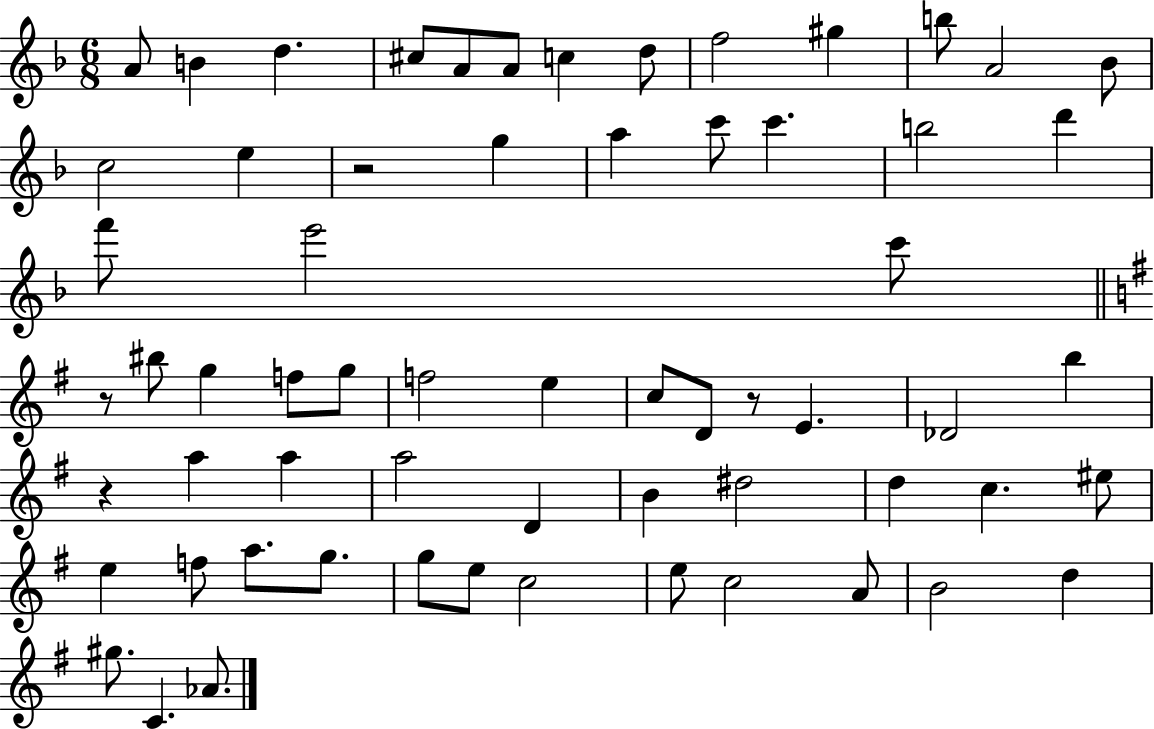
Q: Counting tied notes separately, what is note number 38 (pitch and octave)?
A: A5